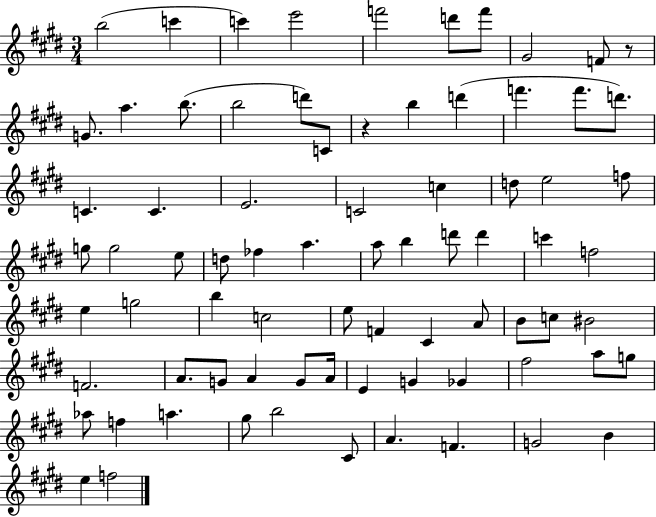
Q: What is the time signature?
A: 3/4